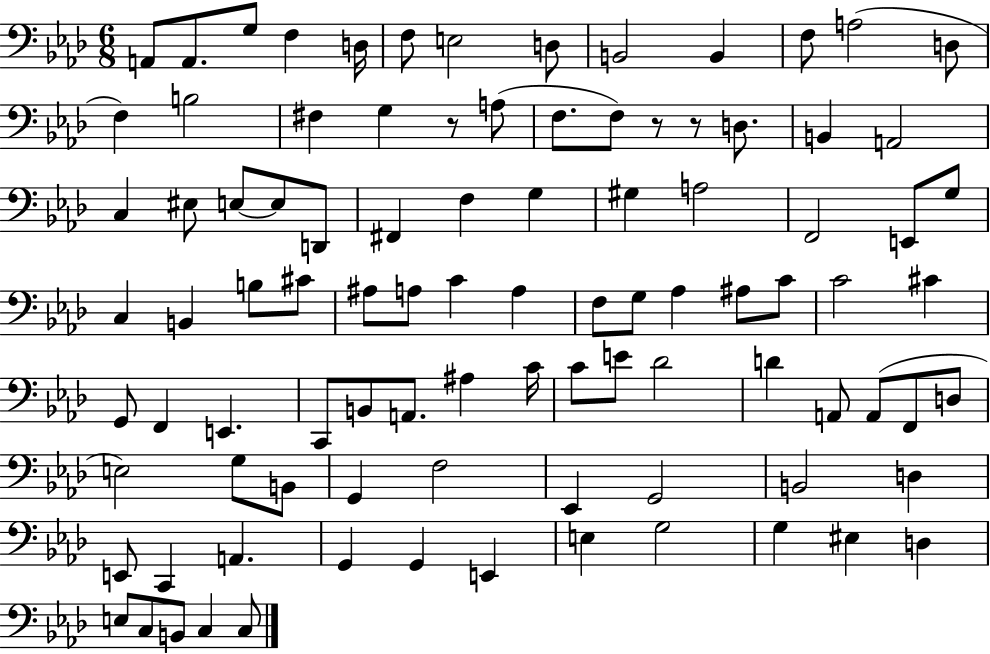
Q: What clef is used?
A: bass